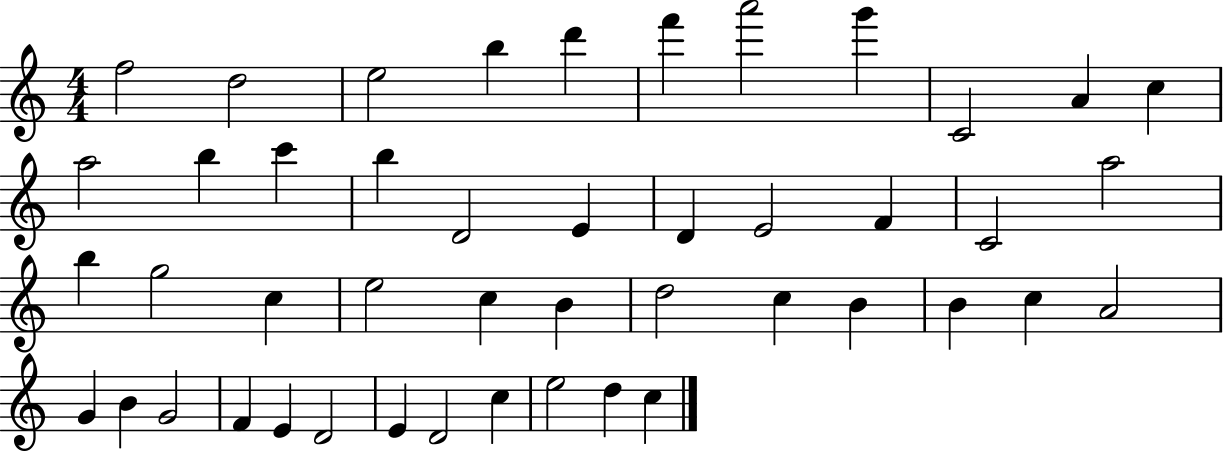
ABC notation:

X:1
T:
M:4/4
L:1/8
K:C
f4 d4 | e4 b2 d'2 | f'2 a'4 g'2 | C4 A2 c2 |
a4 b2 c'2 | b2 D4 E2 | D2 E4 F2 | C4 a4 |
b2 g4 c2 | e4 c2 B2 | d4 c2 B2 | B2 c2 A4 |
G2 B2 G4 | F2 E2 D4 | E2 D4 c2 | e4 d2 c2 |]